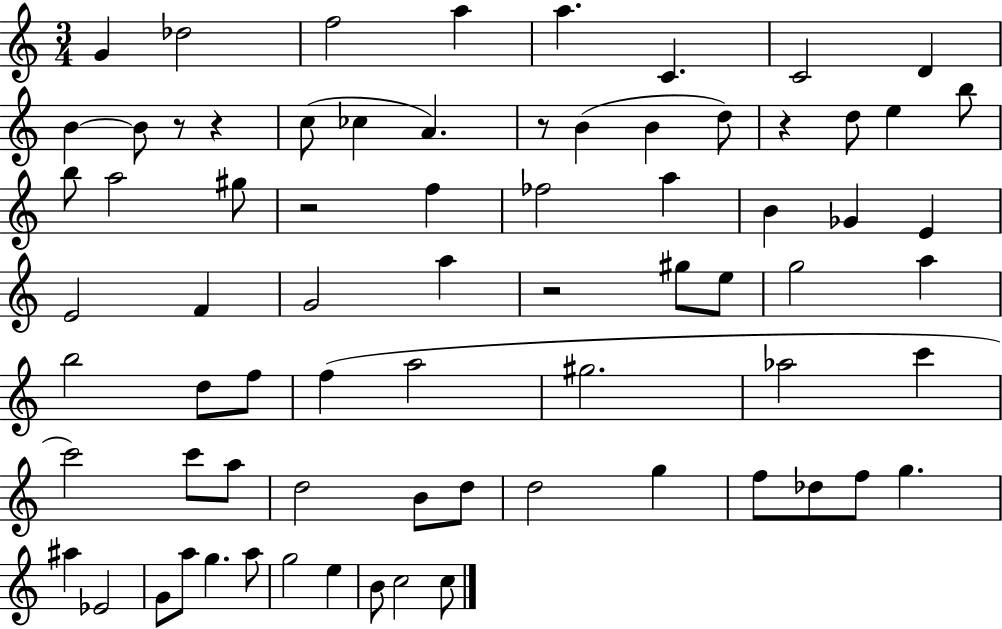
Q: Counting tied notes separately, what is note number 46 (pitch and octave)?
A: C6